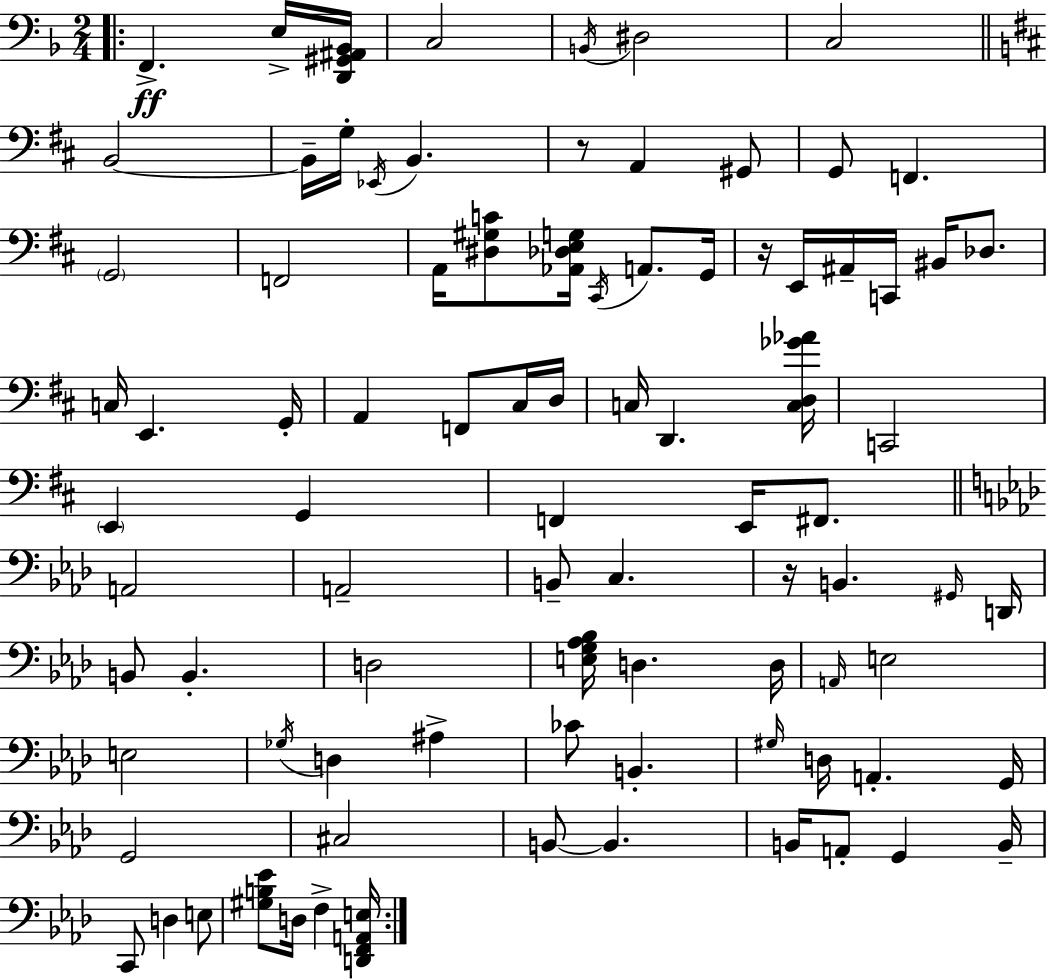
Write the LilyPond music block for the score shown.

{
  \clef bass
  \numericTimeSignature
  \time 2/4
  \key f \major
  \repeat volta 2 { \bar ".|:" f,4.->\ff e16-> <d, gis, ais, bes,>16 | c2 | \acciaccatura { b,16 } dis2 | c2 | \break \bar "||" \break \key b \minor b,2~ | b,16-- g16-. \acciaccatura { ees,16 } b,4. | r8 a,4 gis,8 | g,8 f,4. | \break \parenthesize g,2 | f,2 | a,16 <dis gis c'>8 <aes, des e g>16 \acciaccatura { cis,16 } a,8. g,16 | r16 e,16 ais,16-- c,16 bis,16 des8. | \break c16 e,4. g,16-. | a,4 f,8 cis16 d16 | c16 d,4. <c d ges' aes'>16 | c,2 | \break \parenthesize e,4 g,4 | f,4 e,16 fis,8. | \bar "||" \break \key aes \major a,2 | a,2-- | b,8-- c4. | r16 b,4. \grace { gis,16 } d,16 | \break b,8 b,4.-. | d2 | <e g aes bes>16 d4. d16 | \grace { a,16 } e2 | \break e2 | \acciaccatura { ges16 } d4 ais4-> | ces'8 b,4.-. | \grace { gis16 } d16 a,4.-. g,16 | \break g,2 | cis2 | b,8~ b,4. | b,16 a,8-. g,4 b,16-- | \break c,8 d4 e8 | <gis b ees'>8 d16 f4-> <d, f, a, e>16 | }
}